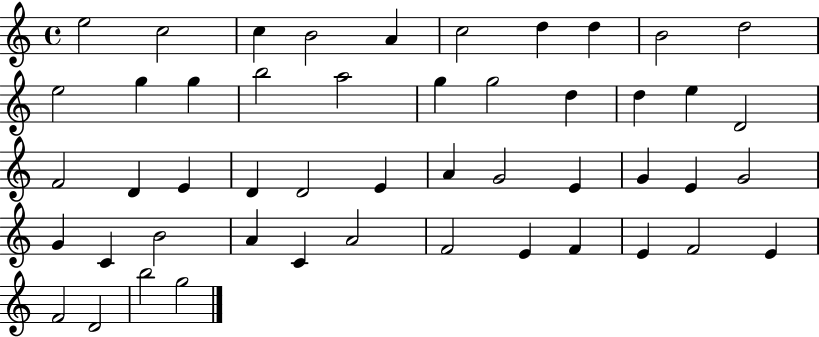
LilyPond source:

{
  \clef treble
  \time 4/4
  \defaultTimeSignature
  \key c \major
  e''2 c''2 | c''4 b'2 a'4 | c''2 d''4 d''4 | b'2 d''2 | \break e''2 g''4 g''4 | b''2 a''2 | g''4 g''2 d''4 | d''4 e''4 d'2 | \break f'2 d'4 e'4 | d'4 d'2 e'4 | a'4 g'2 e'4 | g'4 e'4 g'2 | \break g'4 c'4 b'2 | a'4 c'4 a'2 | f'2 e'4 f'4 | e'4 f'2 e'4 | \break f'2 d'2 | b''2 g''2 | \bar "|."
}